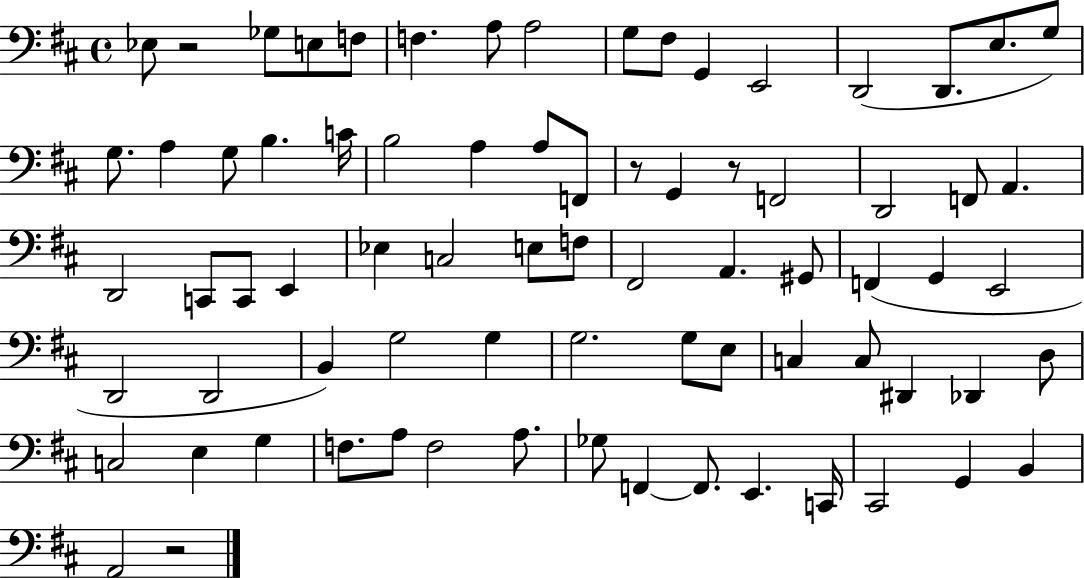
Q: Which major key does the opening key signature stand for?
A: D major